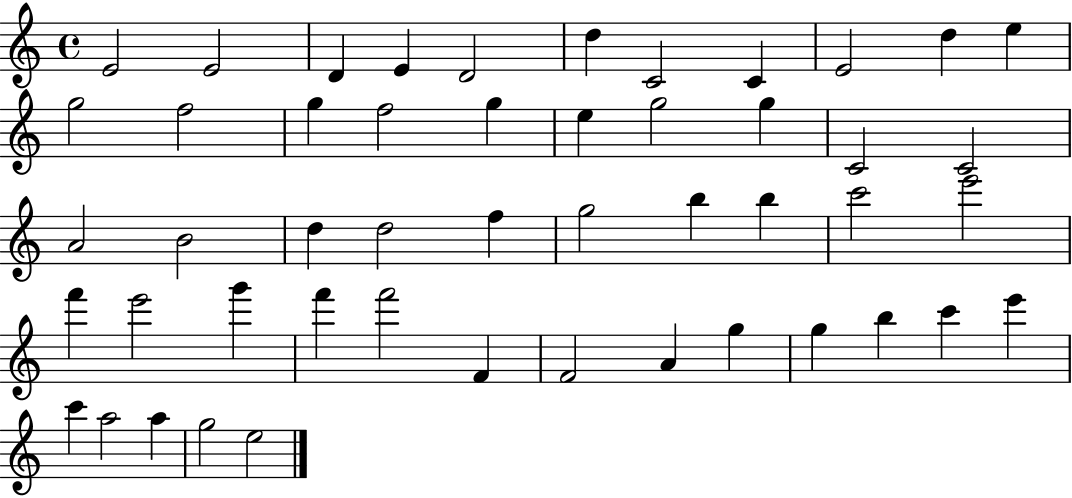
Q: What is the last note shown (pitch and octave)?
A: E5